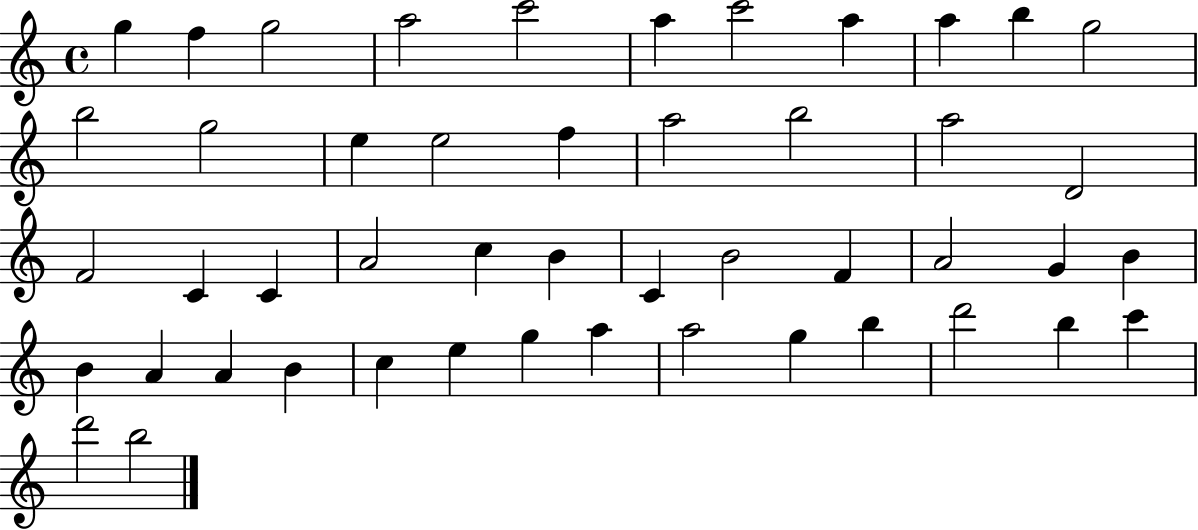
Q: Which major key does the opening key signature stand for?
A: C major